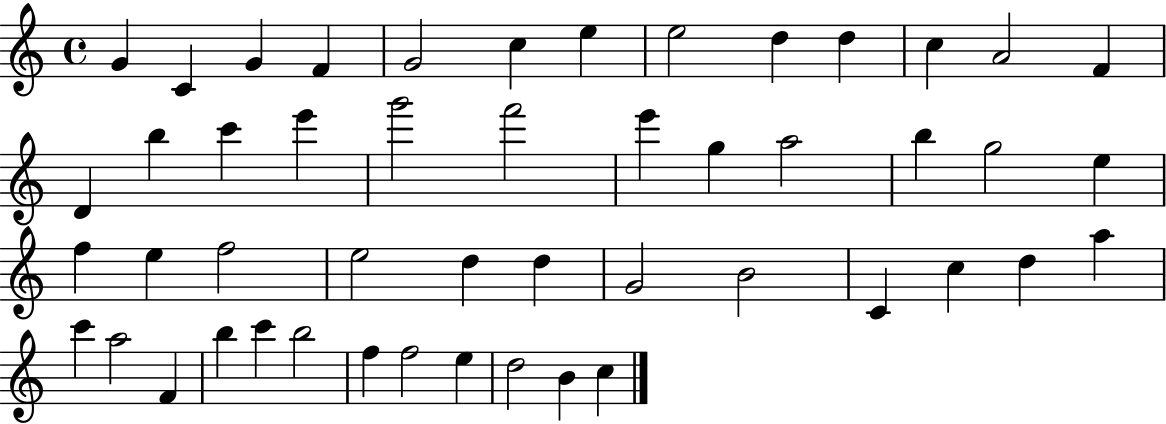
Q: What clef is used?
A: treble